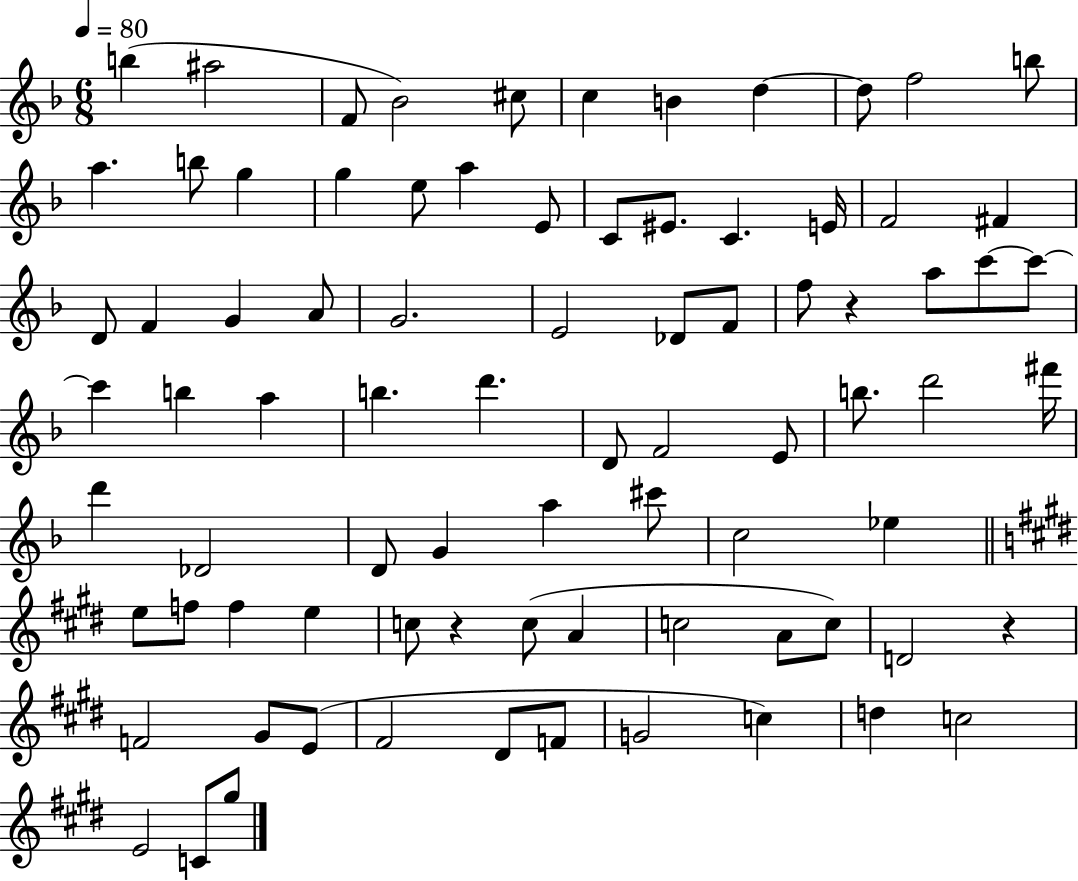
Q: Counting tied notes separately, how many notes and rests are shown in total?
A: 82